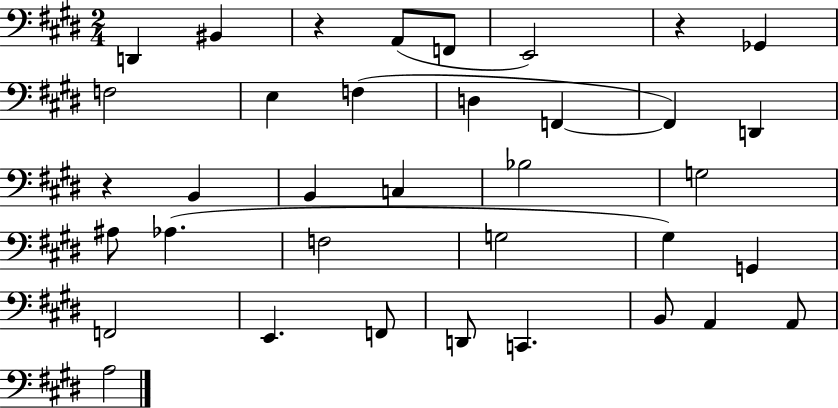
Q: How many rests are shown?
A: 3